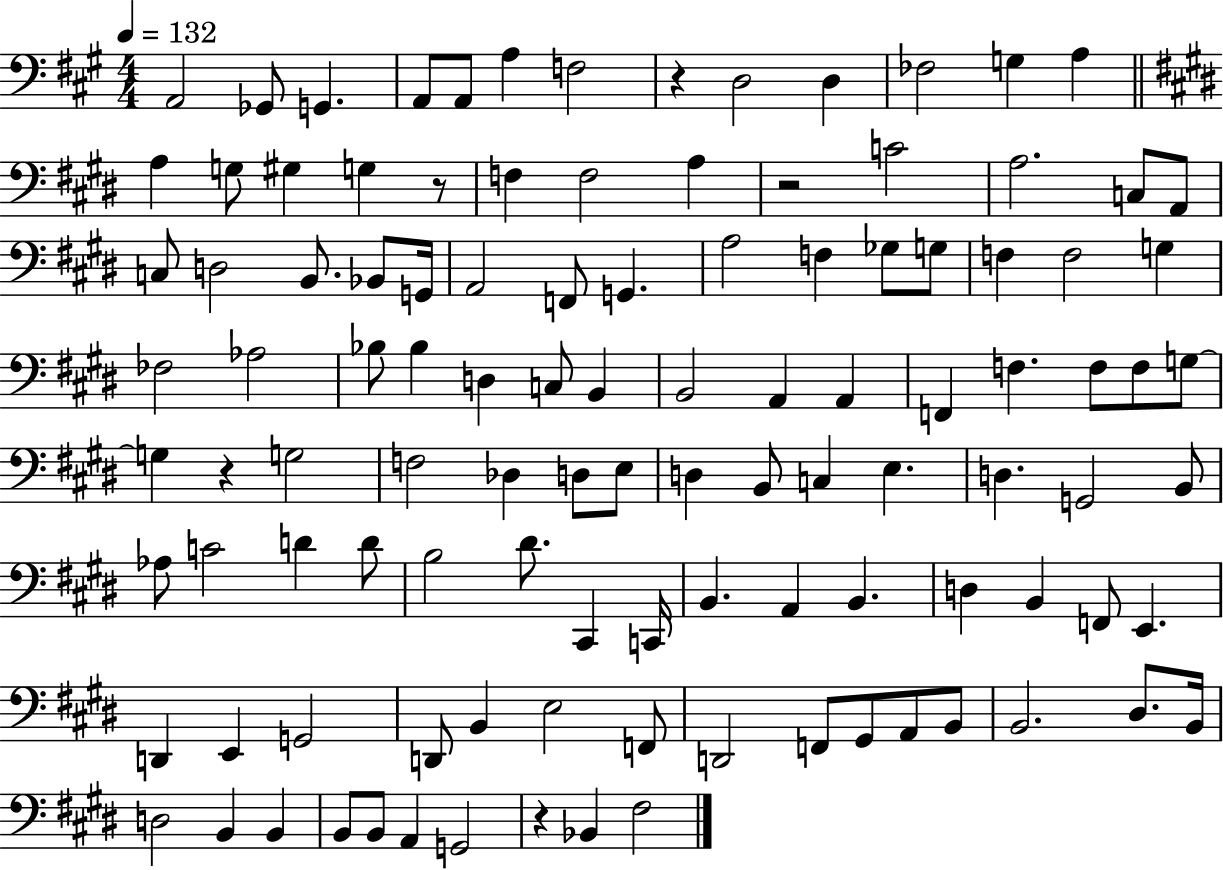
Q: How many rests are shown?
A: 5